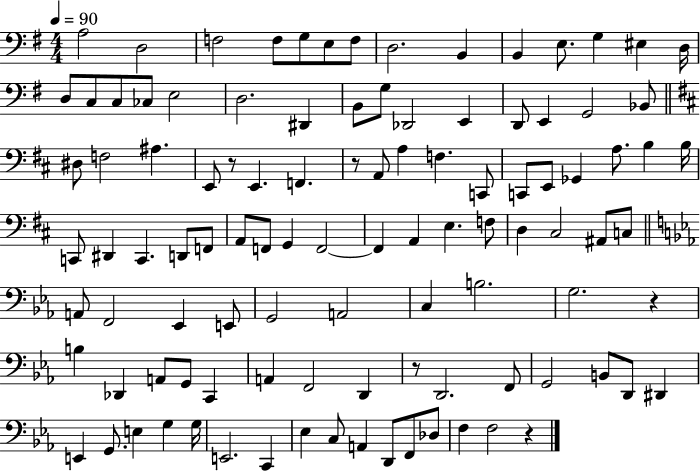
A3/h D3/h F3/h F3/e G3/e E3/e F3/e D3/h. B2/q B2/q E3/e. G3/q E#3/q D3/s D3/e C3/e C3/e Cb3/e E3/h D3/h. D#2/q B2/e G3/e Db2/h E2/q D2/e E2/q G2/h Bb2/e D#3/e F3/h A#3/q. E2/e R/e E2/q. F2/q. R/e A2/e A3/q F3/q. C2/e C2/e E2/e Gb2/q A3/e. B3/q B3/s C2/e D#2/q C2/q. D2/e F2/e A2/e F2/e G2/q F2/h F2/q A2/q E3/q. F3/e D3/q C#3/h A#2/e C3/e A2/e F2/h Eb2/q E2/e G2/h A2/h C3/q B3/h. G3/h. R/q B3/q Db2/q A2/e G2/e C2/q A2/q F2/h D2/q R/e D2/h. F2/e G2/h B2/e D2/e D#2/q E2/q G2/e. E3/q G3/q G3/s E2/h. C2/q Eb3/q C3/e A2/q D2/e F2/e Db3/e F3/q F3/h R/q